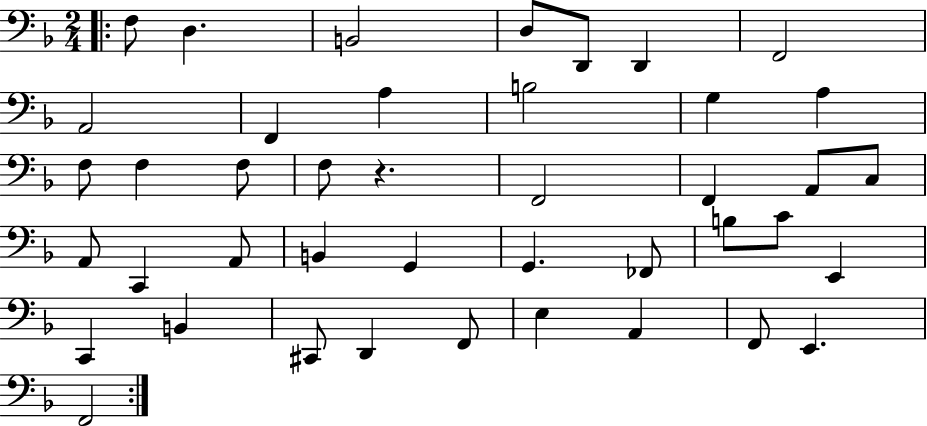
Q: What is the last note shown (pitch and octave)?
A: F2